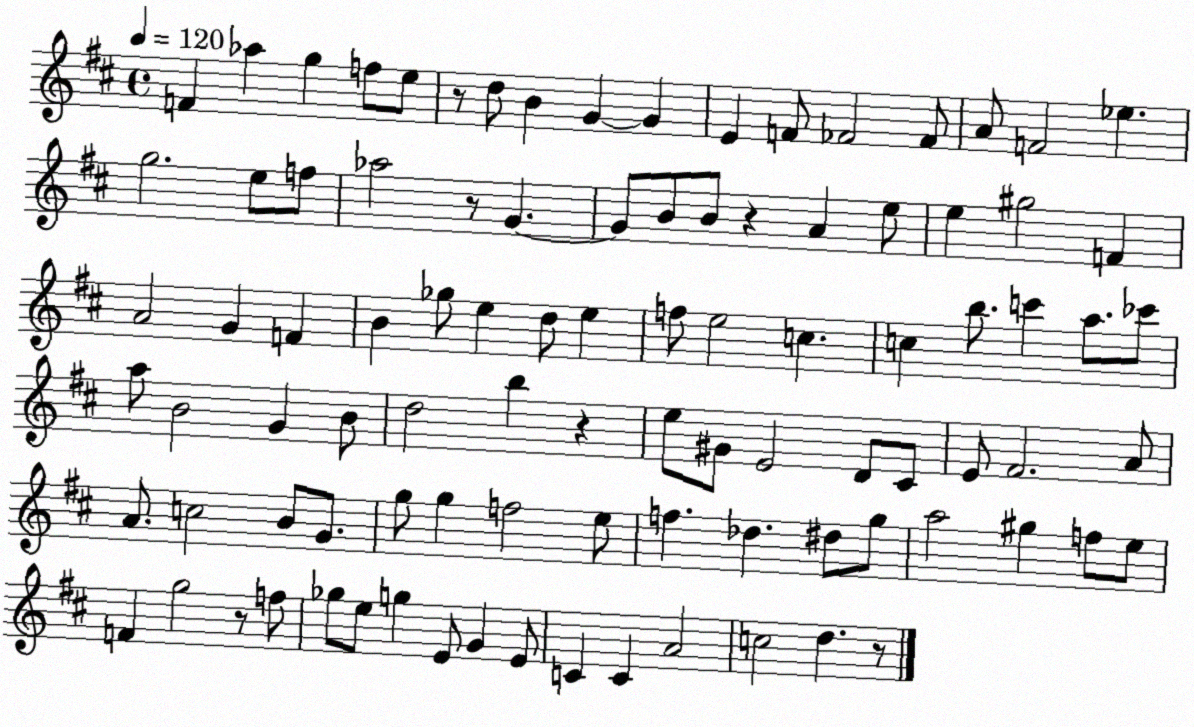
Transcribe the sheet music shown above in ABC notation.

X:1
T:
M:C
L:1/8
Q:1/4=120
K:D
=F2 _a2 g2 =f e | z d B2 G2- G2 | E2 =F _F4 _F | A =F4 _e3 |
g6 e =f | _a4 z G3- | G B B z2 A2 e | e2 ^g4 =F2 |
A4 G2 =F2 | B2 _g e2 d e2 | =f e4 =c3 | =c2 b3/2 =c'2 a3/2 _c' |
a B4 G2 B | d4 b2 z2 | e ^G E4 D C | E F6 A |
A3/2 =c4 B G3/2 | g g2 =f4 e | =f3 _d3 ^d g | a4 ^g2 =f e |
=F2 g4 z =f | _g e =g2 E =G2 E | =C2 =C2 A4 | =c4 d3 z |]